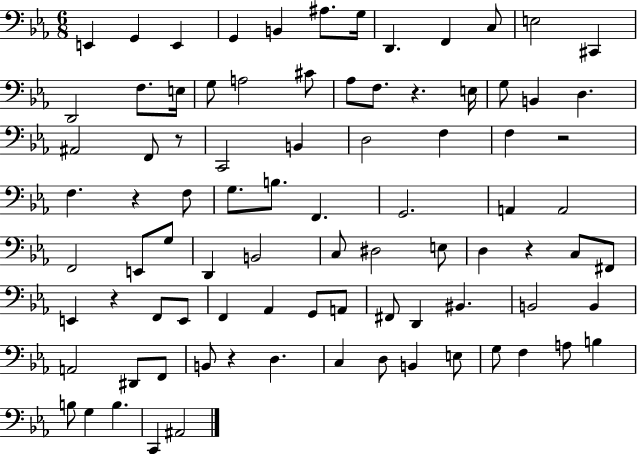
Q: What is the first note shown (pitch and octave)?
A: E2